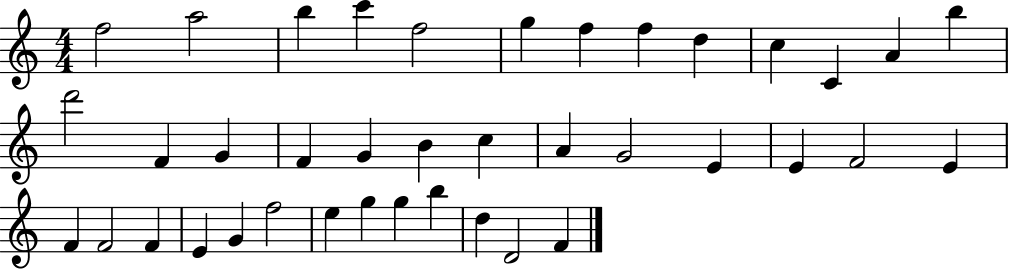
{
  \clef treble
  \numericTimeSignature
  \time 4/4
  \key c \major
  f''2 a''2 | b''4 c'''4 f''2 | g''4 f''4 f''4 d''4 | c''4 c'4 a'4 b''4 | \break d'''2 f'4 g'4 | f'4 g'4 b'4 c''4 | a'4 g'2 e'4 | e'4 f'2 e'4 | \break f'4 f'2 f'4 | e'4 g'4 f''2 | e''4 g''4 g''4 b''4 | d''4 d'2 f'4 | \break \bar "|."
}